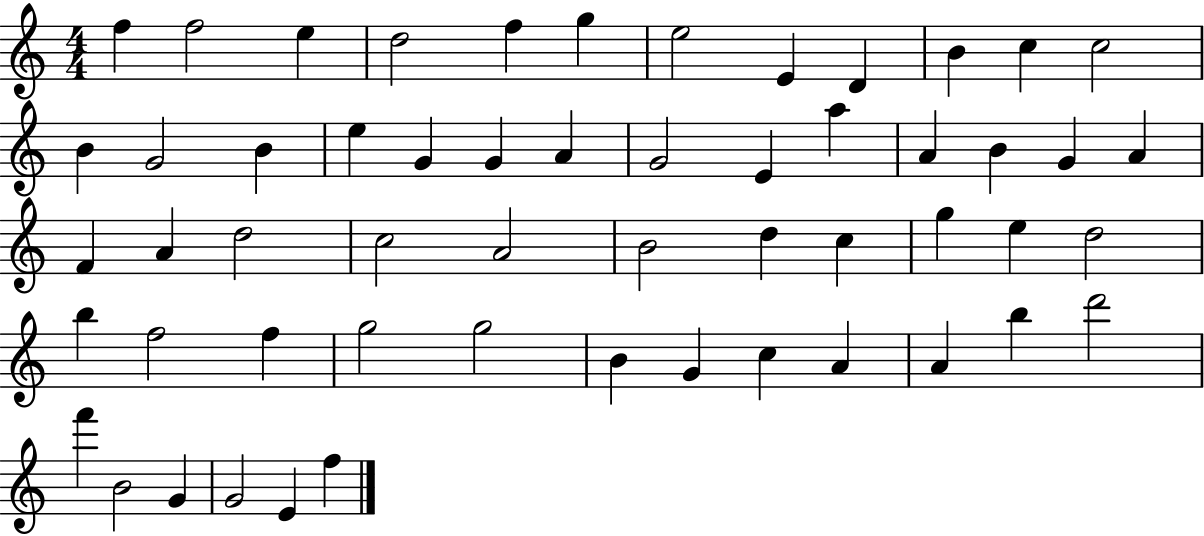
{
  \clef treble
  \numericTimeSignature
  \time 4/4
  \key c \major
  f''4 f''2 e''4 | d''2 f''4 g''4 | e''2 e'4 d'4 | b'4 c''4 c''2 | \break b'4 g'2 b'4 | e''4 g'4 g'4 a'4 | g'2 e'4 a''4 | a'4 b'4 g'4 a'4 | \break f'4 a'4 d''2 | c''2 a'2 | b'2 d''4 c''4 | g''4 e''4 d''2 | \break b''4 f''2 f''4 | g''2 g''2 | b'4 g'4 c''4 a'4 | a'4 b''4 d'''2 | \break f'''4 b'2 g'4 | g'2 e'4 f''4 | \bar "|."
}